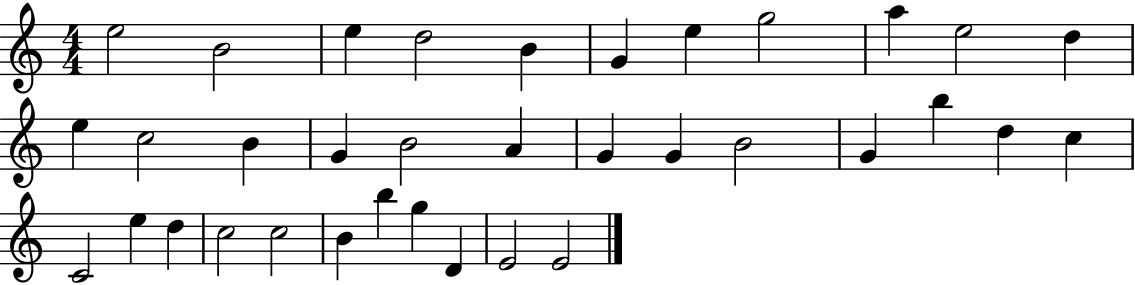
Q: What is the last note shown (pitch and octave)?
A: E4